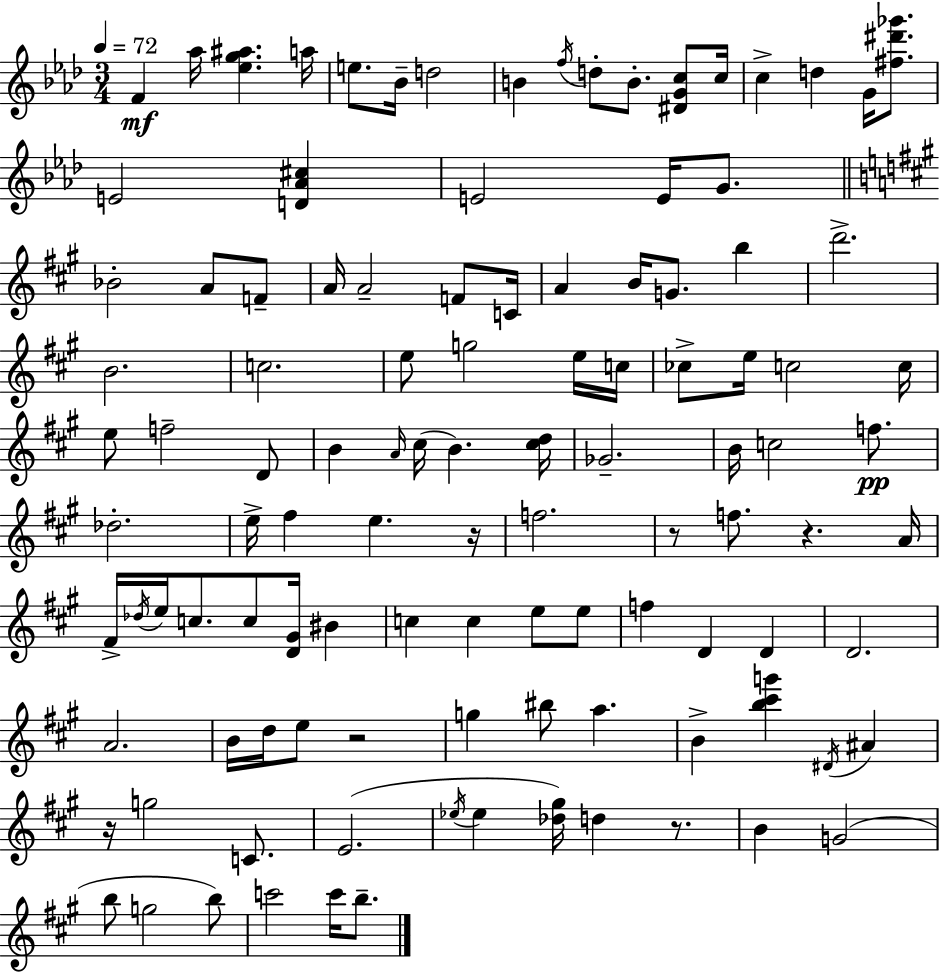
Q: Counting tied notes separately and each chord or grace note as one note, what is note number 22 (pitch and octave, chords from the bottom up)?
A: G4